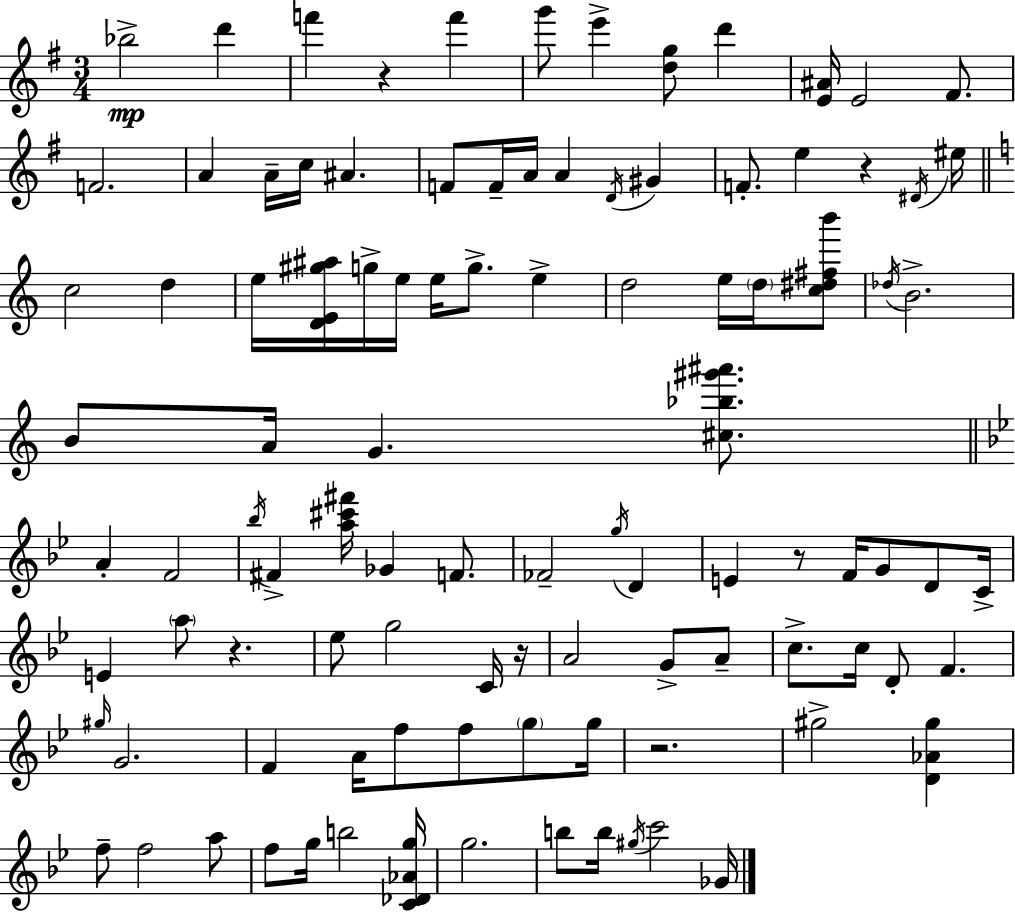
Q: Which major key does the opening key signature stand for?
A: G major